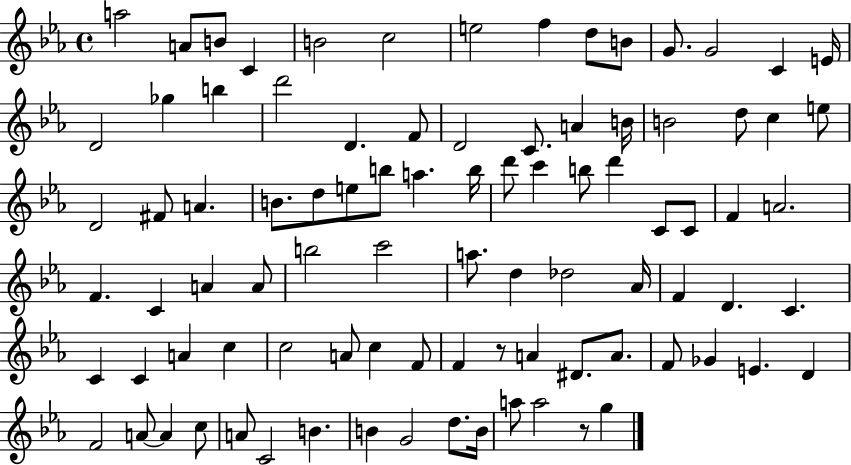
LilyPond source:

{
  \clef treble
  \time 4/4
  \defaultTimeSignature
  \key ees \major
  a''2 a'8 b'8 c'4 | b'2 c''2 | e''2 f''4 d''8 b'8 | g'8. g'2 c'4 e'16 | \break d'2 ges''4 b''4 | d'''2 d'4. f'8 | d'2 c'8. a'4 b'16 | b'2 d''8 c''4 e''8 | \break d'2 fis'8 a'4. | b'8. d''8 e''8 b''8 a''4. b''16 | d'''8 c'''4 b''8 d'''4 c'8 c'8 | f'4 a'2. | \break f'4. c'4 a'4 a'8 | b''2 c'''2 | a''8. d''4 des''2 aes'16 | f'4 d'4. c'4. | \break c'4 c'4 a'4 c''4 | c''2 a'8 c''4 f'8 | f'4 r8 a'4 dis'8. a'8. | f'8 ges'4 e'4. d'4 | \break f'2 a'8~ a'4 c''8 | a'8 c'2 b'4. | b'4 g'2 d''8. b'16 | a''8 a''2 r8 g''4 | \break \bar "|."
}